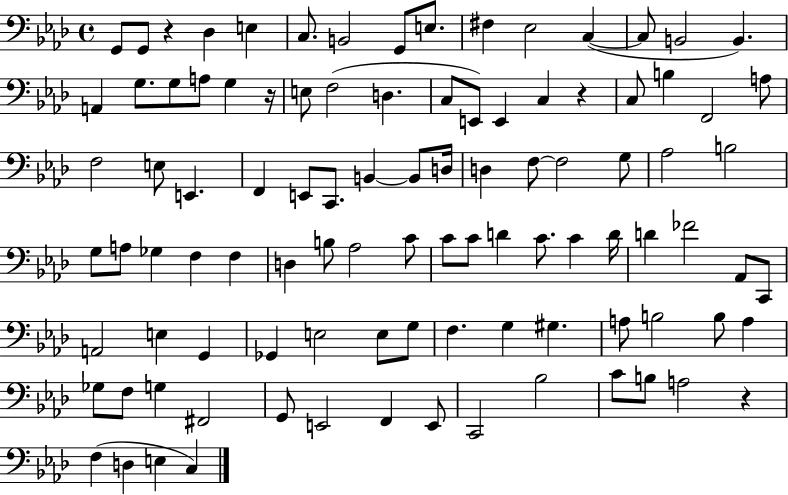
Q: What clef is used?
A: bass